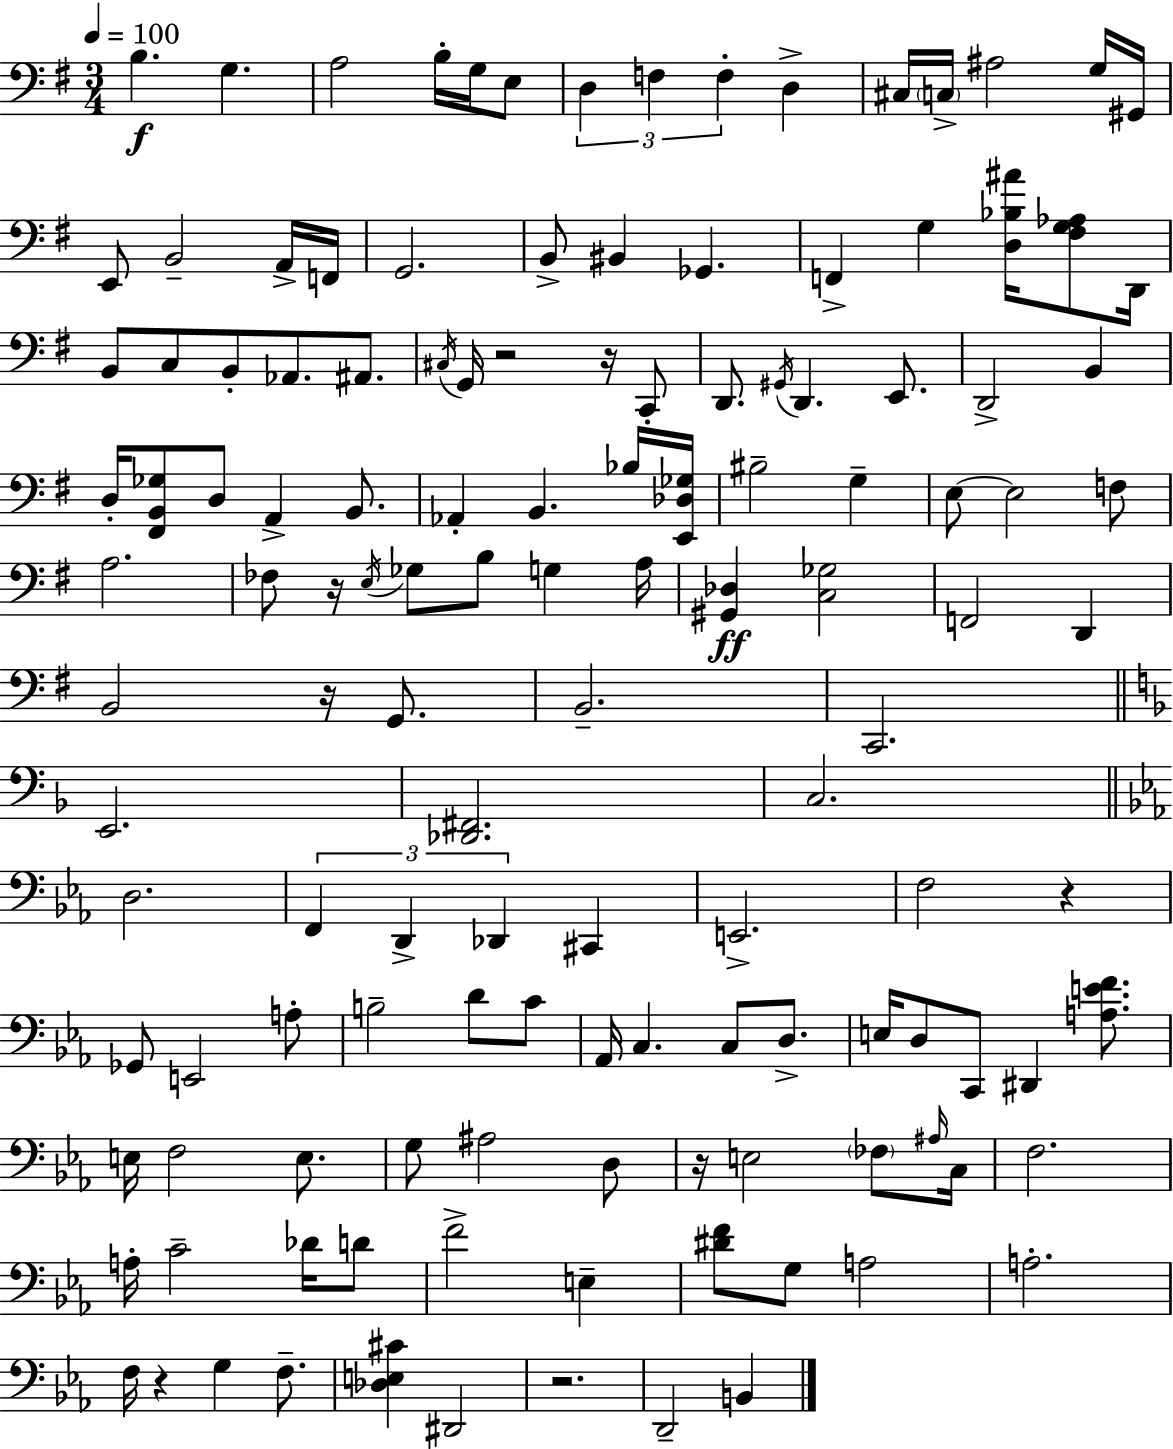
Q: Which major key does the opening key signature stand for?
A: G major